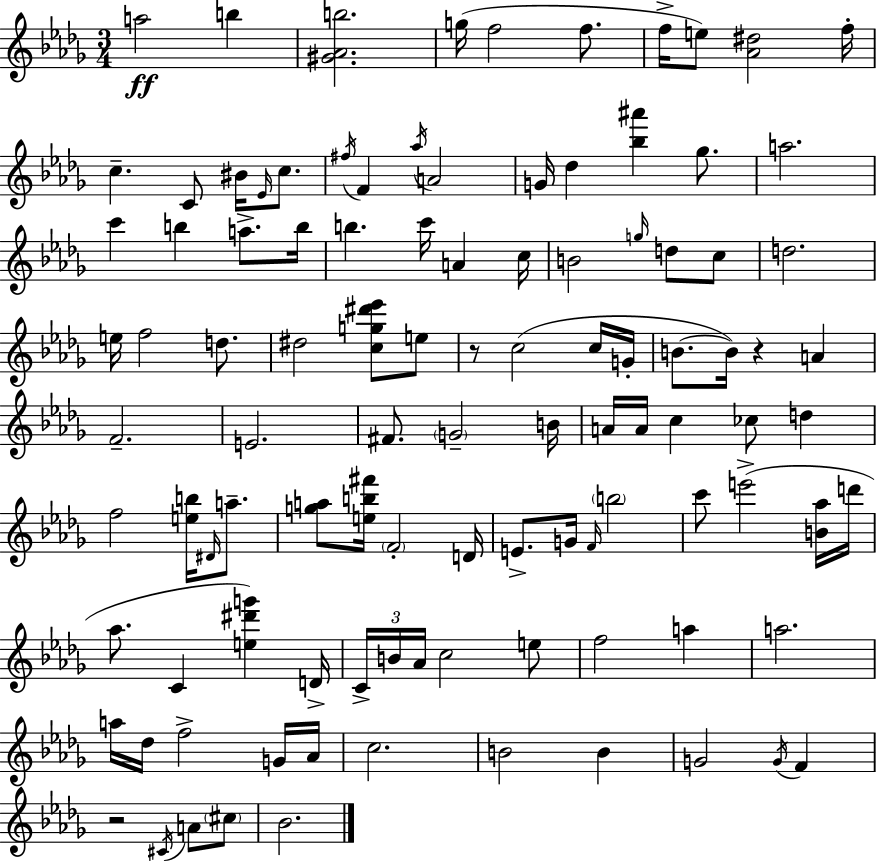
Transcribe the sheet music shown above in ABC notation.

X:1
T:
M:3/4
L:1/8
K:Bbm
!ff!=a4 =b2 | [^GA=b]6 | (=g/2 f4 f3/2 | !accent!f/2 =e) [A^d]4 .f/2 |
!tenuto!c3 C ^B/2 {E/2} c3/2 | {/^f/2} =F2 {/a/2} =A4 | =G/2 d2 [b^a']2 _g3/2 | =a6 |
c'2 =b2 !accent!=a3/2 =b/2 | =b3 c'/2 =A2 c/2 | =B4 {=g/2} =d c | =d6 |
=e/2 f4 =d3/2 | ^d4 [c=g^d'e'] =e | z (c4 c/2 .=G/2 | =B3/2- =B/2) z2 =A2 |
!tenuto!F6 | =E6 | ^F3/2 !tenuto!=G4 =B/2 | =A/2 =A/2 c2 _c =d2 |
f4 [=e=b]/2 {^D/2} !tenuto!=a3/2 | [=g=a] [=e=b^f']/2 .=F4 =D/2 | !accent!=E3/2 =G/2 {F/2} =b4 | c' (!accent!=e'4 [=Ba]/2 =d'/2 |
a3/2 C2 [=e^d'=g']2) !accent!=D/2 | (3!accent!C/2 =B/2 A/2 c4 =e | f4 =a2 | =a6 |
=a/2 d/2 !accent!f4 =G/2 _A/2 | c6 | =B4 =B2 | =G4 {/=G/2} F2 |
z4 {/^C/2} =A ^c | B6 |]